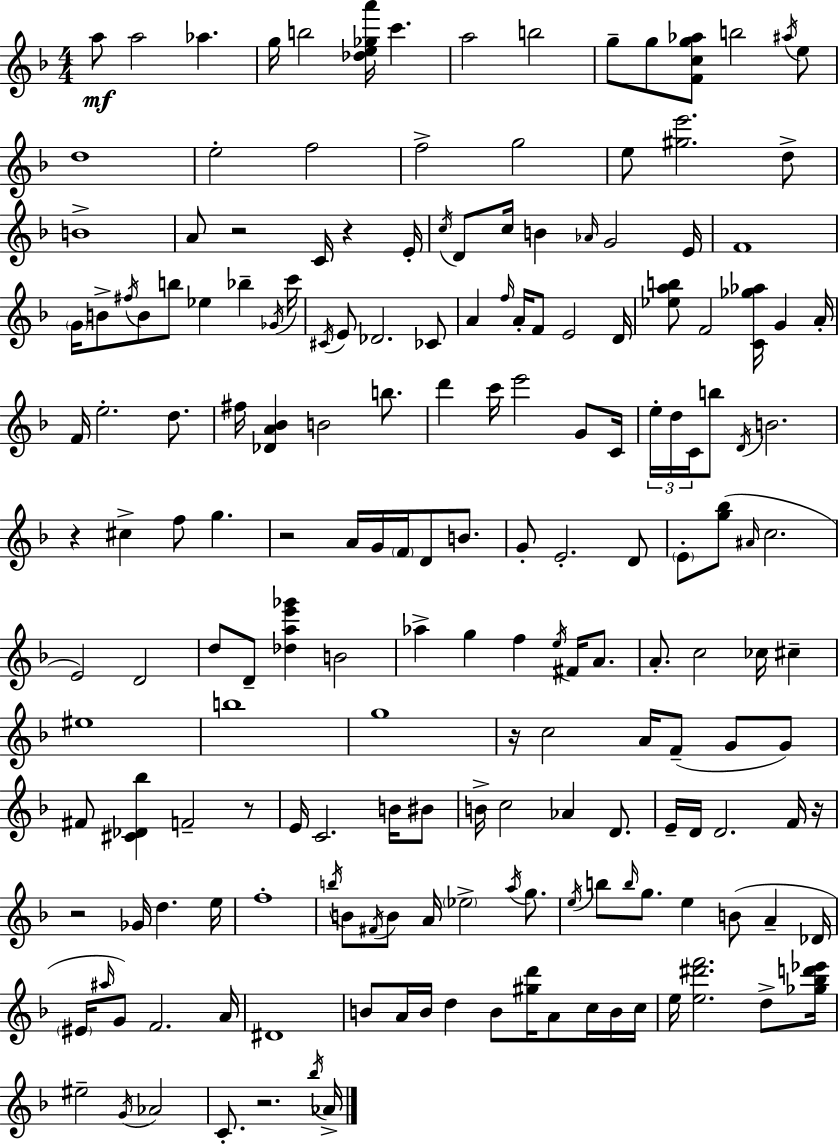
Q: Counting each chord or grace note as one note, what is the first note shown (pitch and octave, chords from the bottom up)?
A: A5